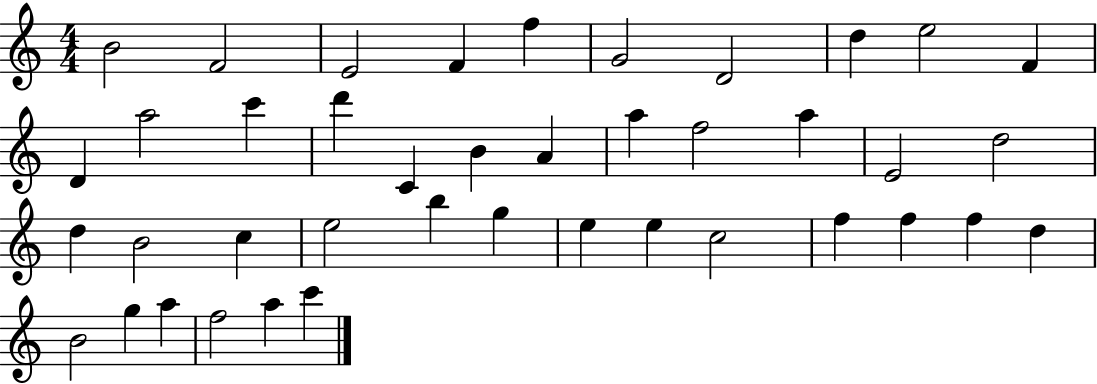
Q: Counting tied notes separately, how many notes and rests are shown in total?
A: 41